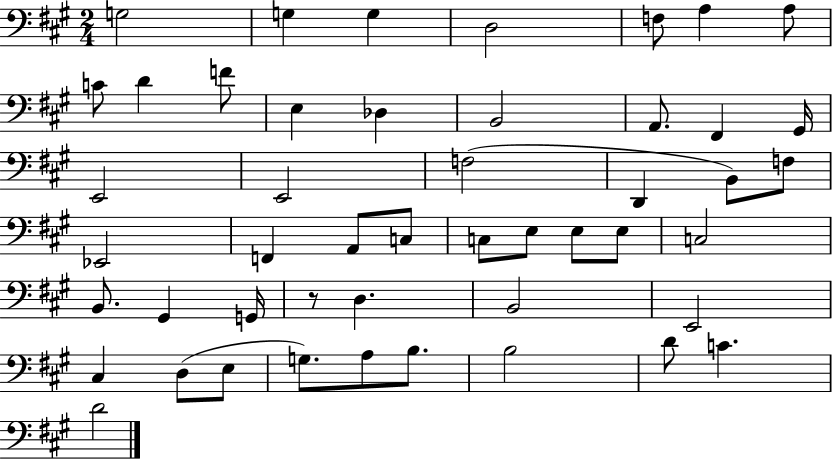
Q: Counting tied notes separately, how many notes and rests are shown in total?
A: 48